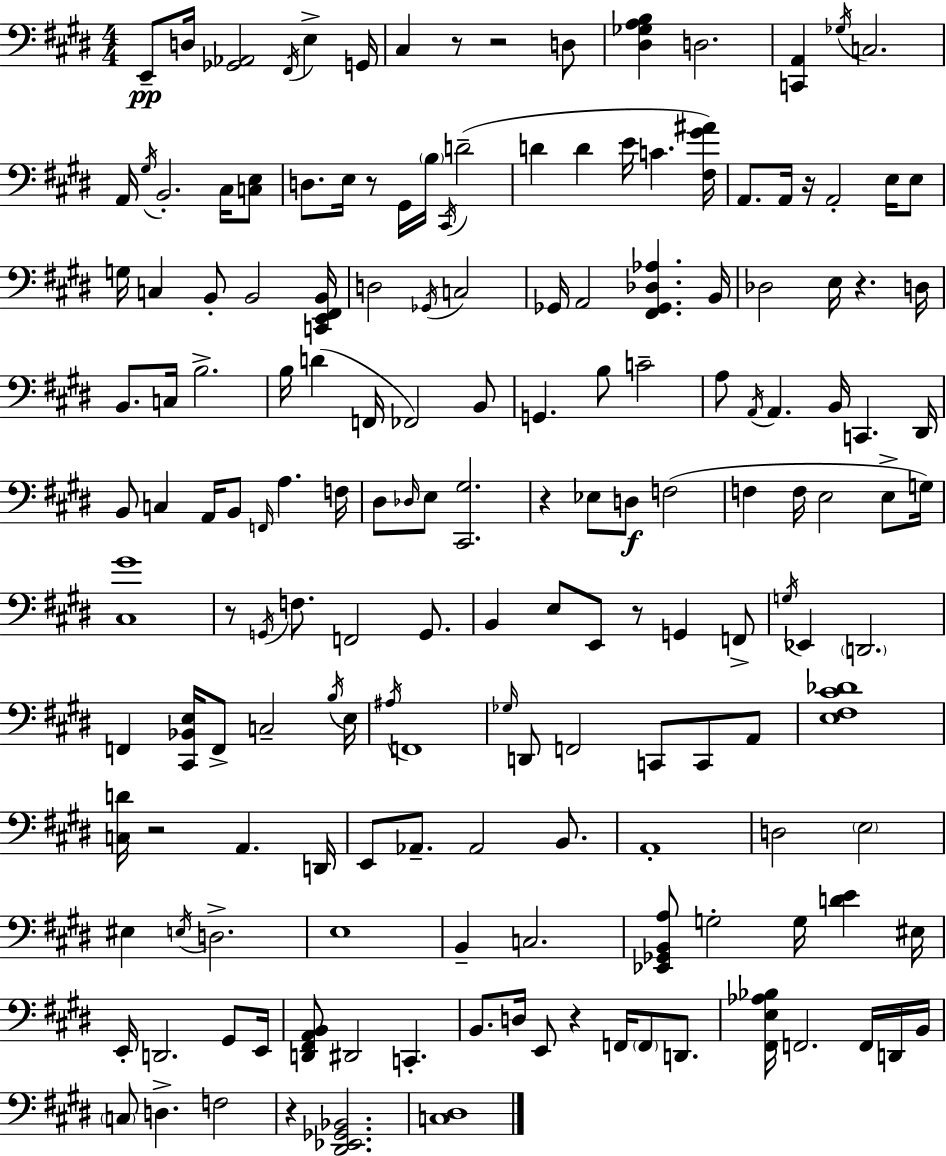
X:1
T:
M:4/4
L:1/8
K:E clef=bass
!pp!!tenuto!E,, =D,/2 [_G,,_A,,]4 {/F,,/2} !accent!E,2 =G,,/2 | C,2 z z4 =D, | [D,_G,A,B,]2 =D,6 | [=C,,A,,]2 {/_G,/2} =C,6 |
A,,/2 {/G,/2} .B,,6 C,/2 [=C,E,] | =D,3/2 E,/2 z G,,/2 B,/2 {/C,,/2} (!tenuto!=D4 | =D2 =D2 E/2 =C3 [F,G^A]/2) | A,,3/2 A,,/2 z/2 .A,,4 E,/2 E, |
=G,/2 =C,2 .B,, B,,4 [=C,,E,,F,,B,,]/2 | =D,4 {/_G,,/2} =C,4 | _G,,/2 A,,4 [F,,_G,,_D,_A,]3 B,,/2 | _D,4 E,/2 z3 =D,/2 |
B,,3/2 =C,/2 !accent!B,6 | B,/2 (=D2 =F,,/2 _F,,4) B,, | =G,,3 B, !tenuto!=C4 | A, {/A,,/2} A,,3 B,,/2 =C,,3 D,,/2 |
B,, =C,2 A,,/2 B,, {=F,,/2} A,3 =F,/2 | D, {_D,/2} E, [C,,G,]6 | z2 _E, !f!=D, (=F,4 | =F,2 =F,/2 E,4 !accent!E, =G,/2) |
[C,G]8 | z {/=G,,/2} =F,3/2 =F,,4 =G,,3/2 | B,,2 E, E,, z =G,,2 !accent!=F,, | {/=G,/2} _E,,2 =D,,6 |
=F,,2 [C,,_B,,E,]/2 !accent!=F,, !tenuto!=C,4 {/=B,/2} E,/2 | {/^A,/2} =F,,8 | {_G,/2} =D,, =F,,4 =C,, =C,, A,, | [E,F,C_D]8 |
[=C,=D]/2 z4 A,,3 =D,,/2 | E,, !tenuto!_A,,3/2 _A,,4 B,,3/2 | .A,,8 | =D,4 E,4 |
^E,2 {/=E,/2} !accent!=D,6 | E,8 | !tenuto!B,,2 =C,6 | [_E,,_G,,B,,A,] .=G,4 =G,/2 [=D=E]2 ^E,/2 |
.E,,/2 =D,,6 G,, E,,/2 | [=D,,F,,A,,B,,] ^D,,4 .=C,,3 | B,,3/2 =D,/2 E,, z2 =F,,/2 =F,, =D,,3/2 | [F,,E,_A,_B,]/2 =F,,6 =F,,/2 =D,,/2 =B,,/2 |
=C, !accent!=D,3 =F,4 | z2 [D,,_E,,_G,,_B,,]6 | [=C,D,]8 |]